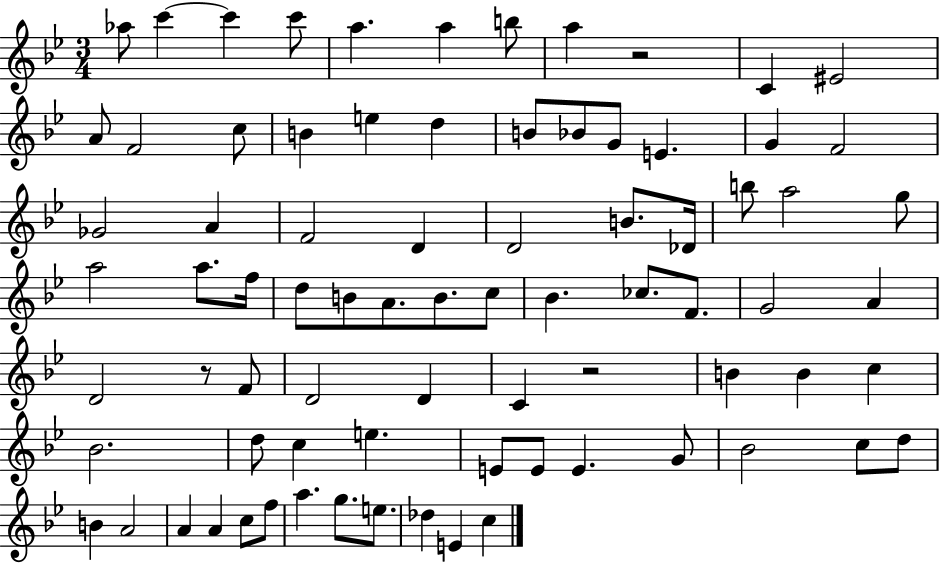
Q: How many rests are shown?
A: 3